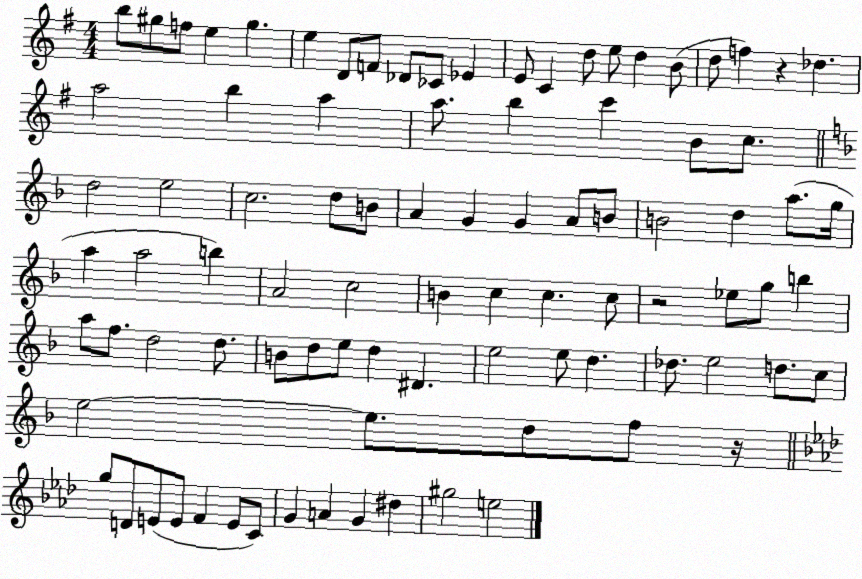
X:1
T:
M:4/4
L:1/8
K:G
b ^g =f e2 ^g3 | e2 D =F _D _C _E2 | E C2 d e d2 (B | d =f2) z2 _d3 |
a4 b2 a2 | a3/2 b2 c'2 B c3/2 ||
K:F
d4 e4 | c6 d =B | A2 G2 G2 A =B | =B4 d2 (a3/2 g/2 |
a2 a4 =b2) | A4 c4 | =B2 c2 c3 c | z4 _e g =b2 |
a f3/2 d4 d3/2 | =B d e d2 ^D3 | e4 e d3 | _d3/2 e4 =d3/2 c |
e4- e3/2 d f z/2 ||
K:Fm
g =D (=E =E F2 =E C) | G2 =A2 G2 ^d2 | ^g4 =e4 |]